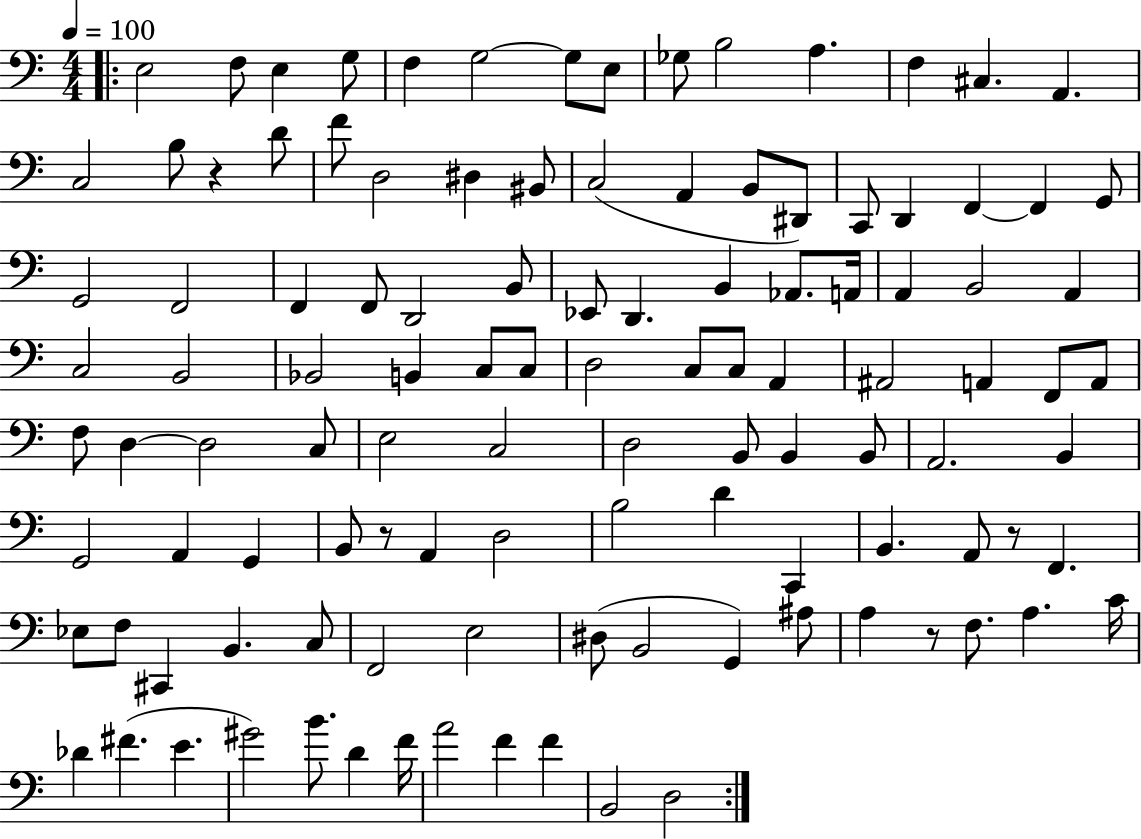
E3/h F3/e E3/q G3/e F3/q G3/h G3/e E3/e Gb3/e B3/h A3/q. F3/q C#3/q. A2/q. C3/h B3/e R/q D4/e F4/e D3/h D#3/q B#2/e C3/h A2/q B2/e D#2/e C2/e D2/q F2/q F2/q G2/e G2/h F2/h F2/q F2/e D2/h B2/e Eb2/e D2/q. B2/q Ab2/e. A2/s A2/q B2/h A2/q C3/h B2/h Bb2/h B2/q C3/e C3/e D3/h C3/e C3/e A2/q A#2/h A2/q F2/e A2/e F3/e D3/q D3/h C3/e E3/h C3/h D3/h B2/e B2/q B2/e A2/h. B2/q G2/h A2/q G2/q B2/e R/e A2/q D3/h B3/h D4/q C2/q B2/q. A2/e R/e F2/q. Eb3/e F3/e C#2/q B2/q. C3/e F2/h E3/h D#3/e B2/h G2/q A#3/e A3/q R/e F3/e. A3/q. C4/s Db4/q F#4/q. E4/q. G#4/h B4/e. D4/q F4/s A4/h F4/q F4/q B2/h D3/h